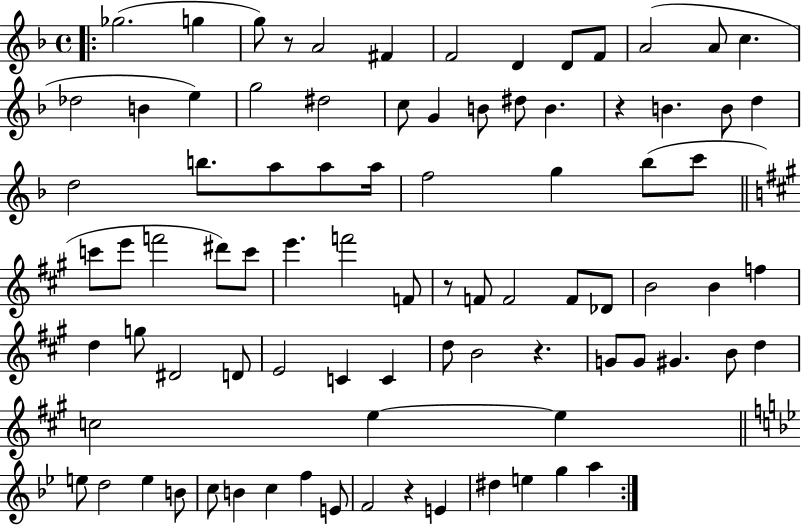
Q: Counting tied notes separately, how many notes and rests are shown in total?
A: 86